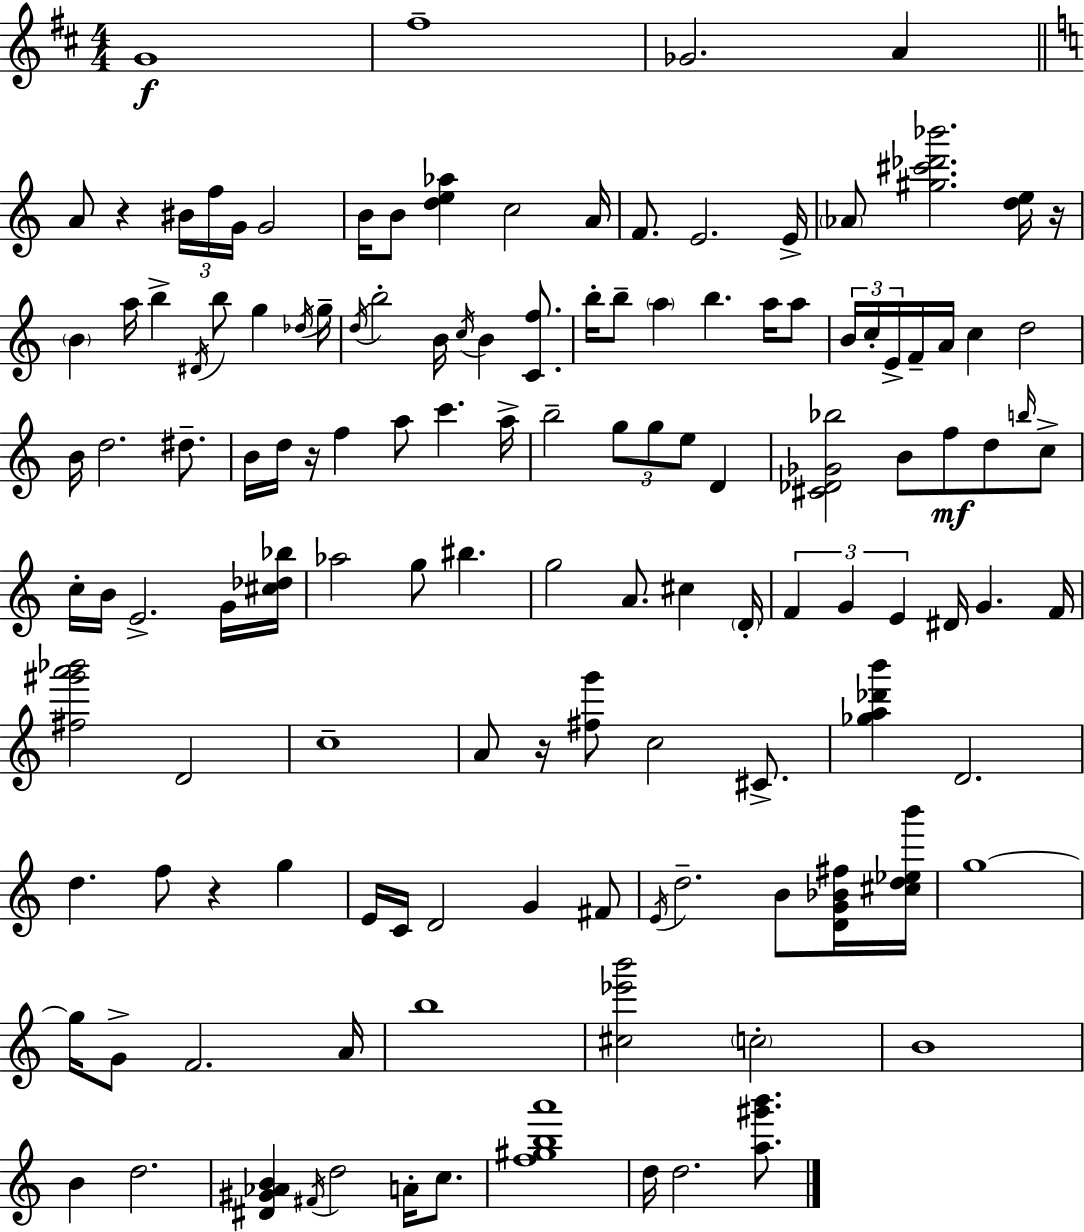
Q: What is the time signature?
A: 4/4